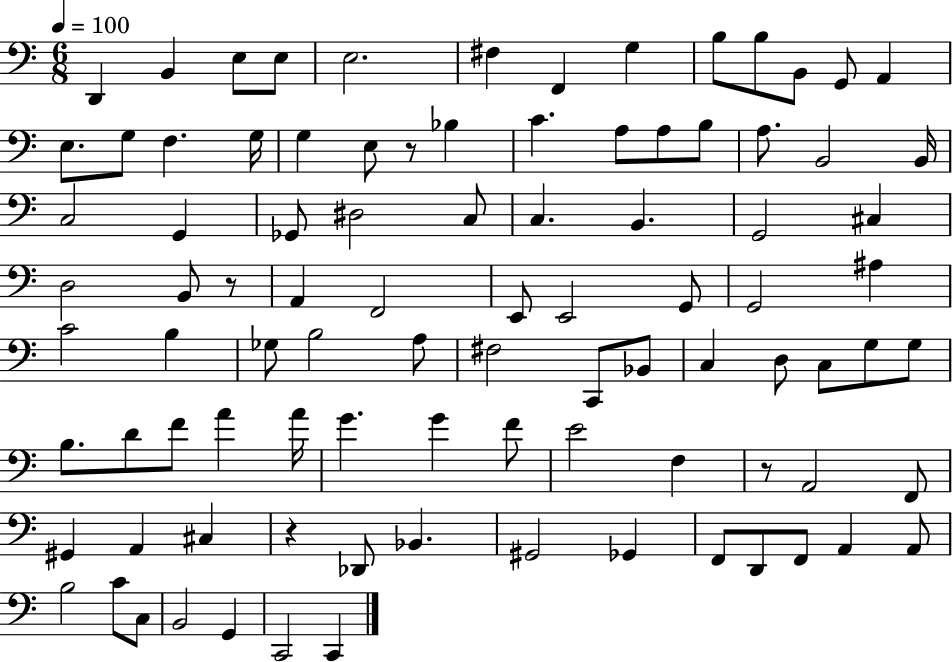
X:1
T:
M:6/8
L:1/8
Q:1/4=100
K:C clef=bass
D,,2 B,,2 E, E, | E,6 | ^F,2 =F,,2 G,2 | B, B, B,, G,, A,,2 |
E,3/2 G, F,3 G,/2 | G,2 E, z _B,2 | C3 A, A, B, | A,3/2 B,,4 B,,/2 |
C,4 G,,2 | _G,, ^D,4 C, | C,3 B,,3 | G,,4 ^C,2 |
D,4 B,, z | A,,2 F,,4 | E,, E,,4 G,, | G,,4 ^A,2 |
C4 B,2 | _G, B,4 A, | ^F,4 C,, _B,, | C,2 D, C, G, G, |
B,3/2 D F A2 A/2 | G3 G2 F | E4 F,2 | z A,,4 F,, |
^G,,2 A,,2 ^C,2 | z2 _D,, _B,,3 | ^G,,4 _G,,2 | F,, D,, F,, A,,2 A,, |
B,4 C C, | B,,4 G,,2 | C,,4 C,,2 |]